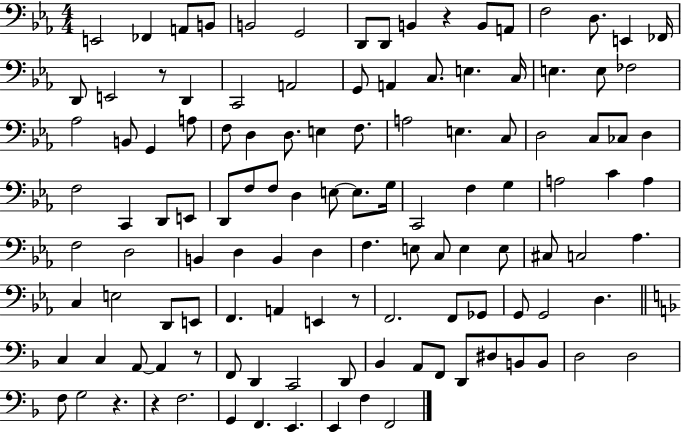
{
  \clef bass
  \numericTimeSignature
  \time 4/4
  \key ees \major
  e,2 fes,4 a,8 b,8 | b,2 g,2 | d,8 d,8 b,4 r4 b,8 a,8 | f2 d8. e,4 fes,16 | \break d,8 e,2 r8 d,4 | c,2 a,2 | g,8 a,4 c8. e4. c16 | e4. e8 fes2 | \break aes2 b,8 g,4 a8 | f8 d4 d8. e4 f8. | a2 e4. c8 | d2 c8 ces8 d4 | \break f2 c,4 d,8 e,8 | d,8 f8 f8 d4 e8~ e8. g16 | c,2 f4 g4 | a2 c'4 a4 | \break f2 d2 | b,4 d4 b,4 d4 | f4. e8 c8 e4 e8 | cis8 c2 aes4. | \break c4 e2 d,8 e,8 | f,4. a,4 e,4 r8 | f,2. f,8 ges,8 | g,8 g,2 d4. | \break \bar "||" \break \key f \major c4 c4 a,8~ a,4 r8 | f,8 d,4 c,2 d,8 | bes,4 a,8 f,8 d,8 dis8 b,8 b,8 | d2 d2 | \break f8 g2 r4. | r4 f2. | g,4 f,4. e,4. | e,4 f4 f,2 | \break \bar "|."
}